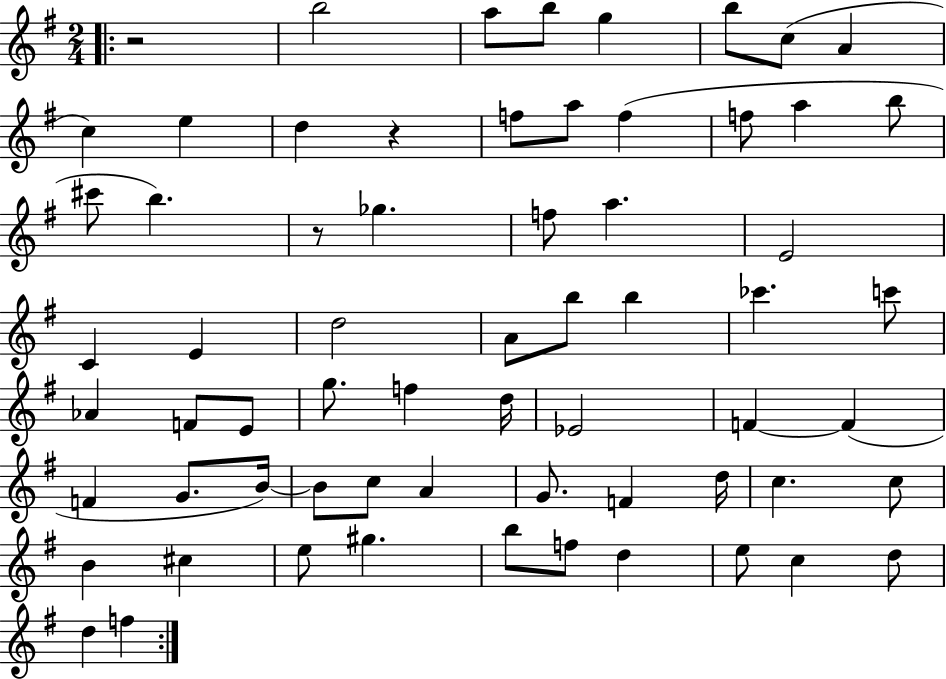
R/h B5/h A5/e B5/e G5/q B5/e C5/e A4/q C5/q E5/q D5/q R/q F5/e A5/e F5/q F5/e A5/q B5/e C#6/e B5/q. R/e Gb5/q. F5/e A5/q. E4/h C4/q E4/q D5/h A4/e B5/e B5/q Cb6/q. C6/e Ab4/q F4/e E4/e G5/e. F5/q D5/s Eb4/h F4/q F4/q F4/q G4/e. B4/s B4/e C5/e A4/q G4/e. F4/q D5/s C5/q. C5/e B4/q C#5/q E5/e G#5/q. B5/e F5/e D5/q E5/e C5/q D5/e D5/q F5/q